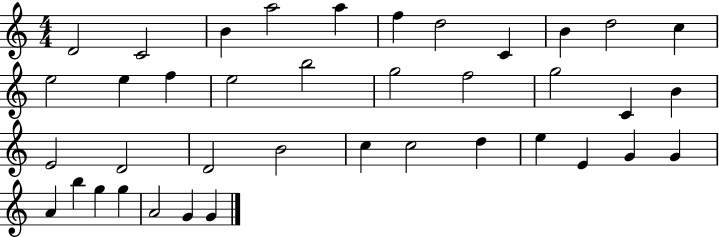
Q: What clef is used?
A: treble